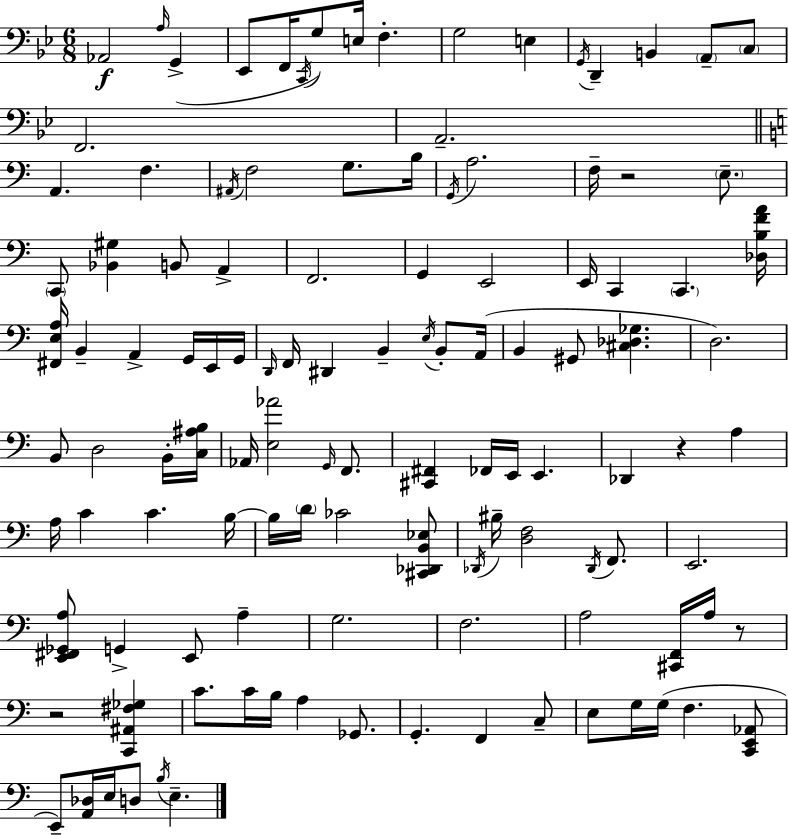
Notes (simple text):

Ab2/h {A3/s} G2/q Eb2/e F2/s {C2/s} G3/e E3/s F3/q. G3/h E3/q {G2/s} D2/q B2/q A2/e C3/e F2/h. A2/h. A2/q. F3/q. {A#2/s} F3/h G3/e. B3/s {G2/s} A3/h. F3/s R/h E3/e. C2/e [Bb2,G#3]/q B2/e A2/q F2/h. G2/q E2/h E2/s C2/q C2/q. [Db3,B3,F4,A4]/s [F#2,E3,A3]/s B2/q A2/q G2/s E2/s G2/s {D2/s} F2/s D#2/q B2/q {E3/s} B2/e A2/s B2/q G#2/e [C#3,Db3,Gb3]/q. D3/h. B2/e D3/h B2/s [C3,A#3,B3]/s Ab2/s [E3,Ab4]/h {G2/s} F2/e. [C#2,F#2]/q Fb2/s E2/s E2/q. Db2/q R/q A3/q A3/s C4/q C4/q. B3/s B3/s D4/s Cb4/h [C#2,Db2,B2,Eb3]/e {Db2/s} B#3/s [D3,F3]/h {Db2/s} F2/e. E2/h. [E2,F#2,Gb2,A3]/e G2/q E2/e A3/q G3/h. F3/h. A3/h [C#2,F2]/s A3/s R/e R/h [C2,A#2,F#3,Gb3]/q C4/e. C4/s B3/s A3/q Gb2/e. G2/q. F2/q C3/e E3/e G3/s G3/s F3/q. [C2,E2,Ab2]/e E2/e [A2,Db3]/s E3/s D3/e {B3/s} E3/q.